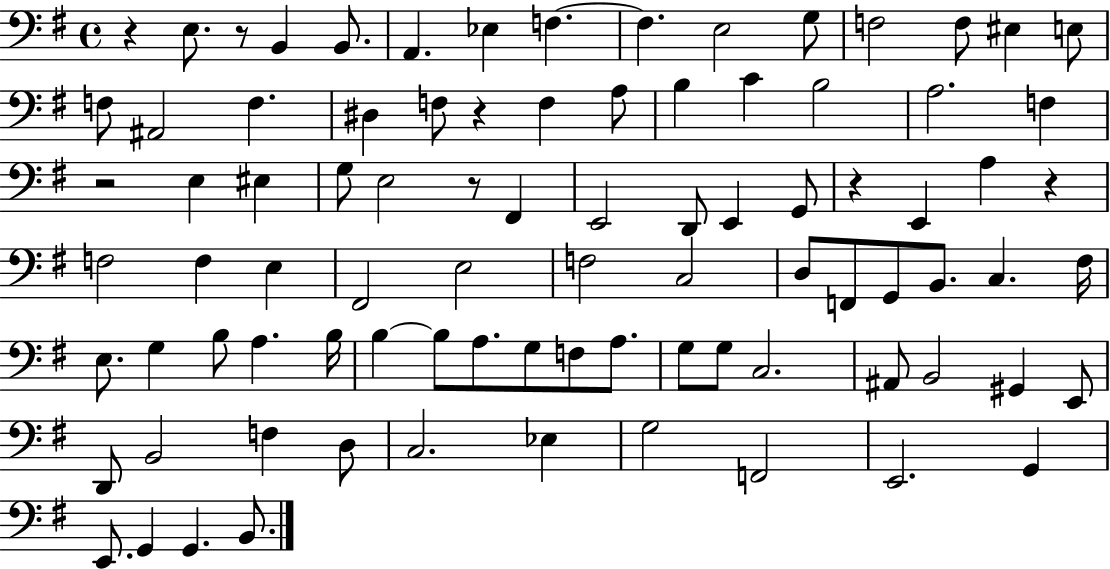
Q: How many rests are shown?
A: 7